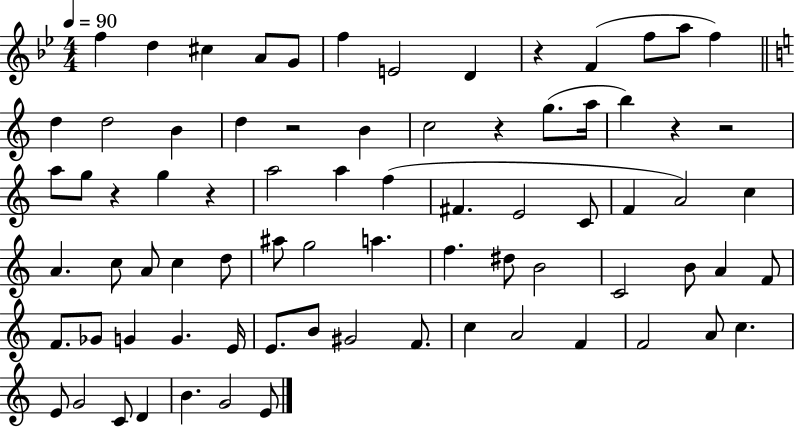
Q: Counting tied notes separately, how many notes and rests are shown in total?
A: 77